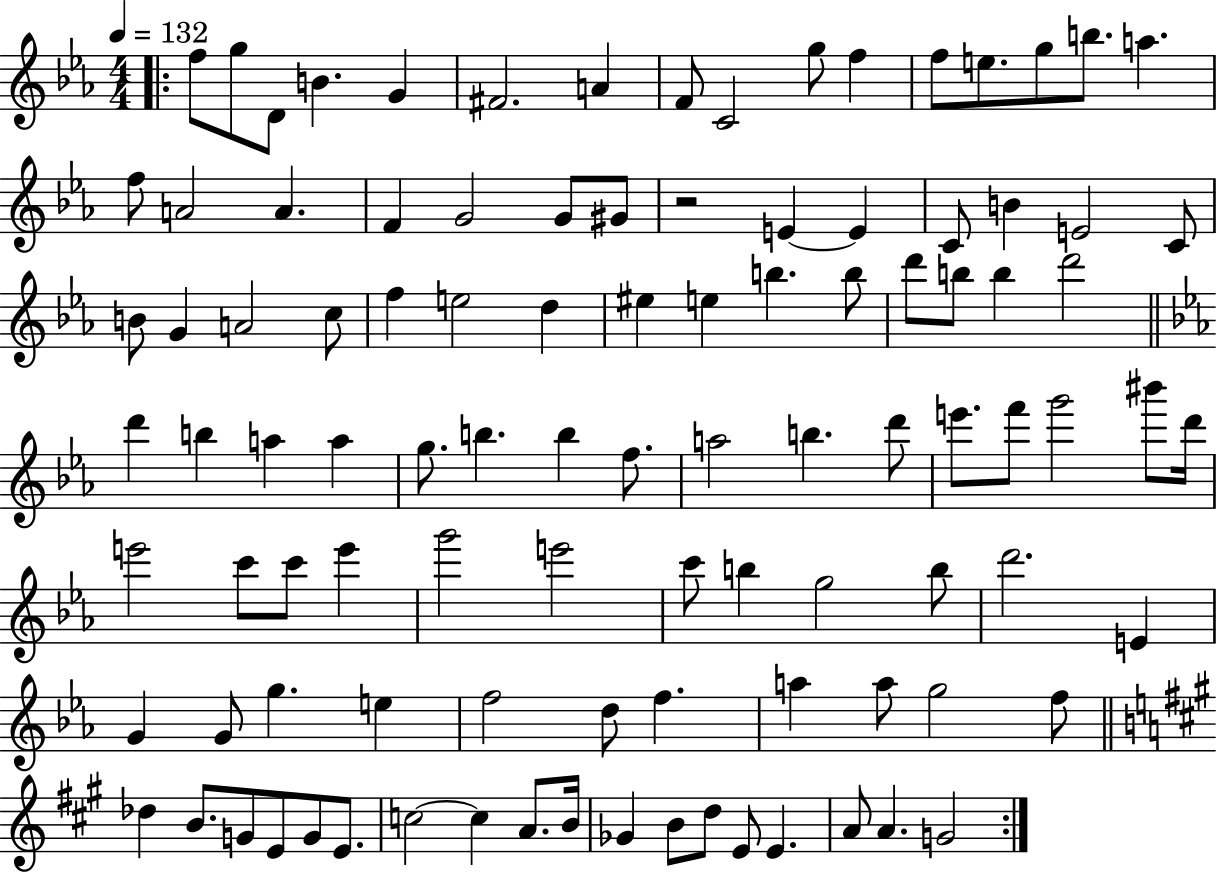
{
  \clef treble
  \numericTimeSignature
  \time 4/4
  \key ees \major
  \tempo 4 = 132
  \repeat volta 2 { \bar ".|:" f''8 g''8 d'8 b'4. g'4 | fis'2. a'4 | f'8 c'2 g''8 f''4 | f''8 e''8. g''8 b''8. a''4. | \break f''8 a'2 a'4. | f'4 g'2 g'8 gis'8 | r2 e'4~ e'4 | c'8 b'4 e'2 c'8 | \break b'8 g'4 a'2 c''8 | f''4 e''2 d''4 | eis''4 e''4 b''4. b''8 | d'''8 b''8 b''4 d'''2 | \break \bar "||" \break \key ees \major d'''4 b''4 a''4 a''4 | g''8. b''4. b''4 f''8. | a''2 b''4. d'''8 | e'''8. f'''8 g'''2 bis'''8 d'''16 | \break e'''2 c'''8 c'''8 e'''4 | g'''2 e'''2 | c'''8 b''4 g''2 b''8 | d'''2. e'4 | \break g'4 g'8 g''4. e''4 | f''2 d''8 f''4. | a''4 a''8 g''2 f''8 | \bar "||" \break \key a \major des''4 b'8. g'8 e'8 g'8 e'8. | c''2~ c''4 a'8. b'16 | ges'4 b'8 d''8 e'8 e'4. | a'8 a'4. g'2 | \break }
}